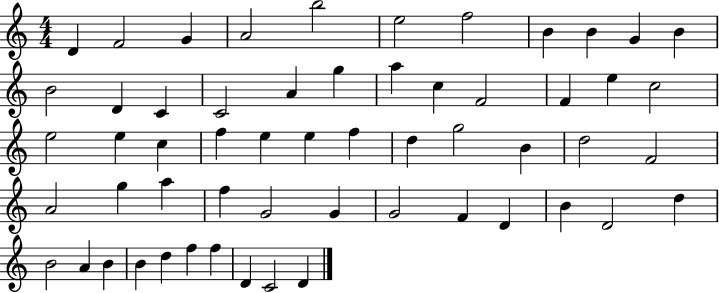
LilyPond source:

{
  \clef treble
  \numericTimeSignature
  \time 4/4
  \key c \major
  d'4 f'2 g'4 | a'2 b''2 | e''2 f''2 | b'4 b'4 g'4 b'4 | \break b'2 d'4 c'4 | c'2 a'4 g''4 | a''4 c''4 f'2 | f'4 e''4 c''2 | \break e''2 e''4 c''4 | f''4 e''4 e''4 f''4 | d''4 g''2 b'4 | d''2 f'2 | \break a'2 g''4 a''4 | f''4 g'2 g'4 | g'2 f'4 d'4 | b'4 d'2 d''4 | \break b'2 a'4 b'4 | b'4 d''4 f''4 f''4 | d'4 c'2 d'4 | \bar "|."
}